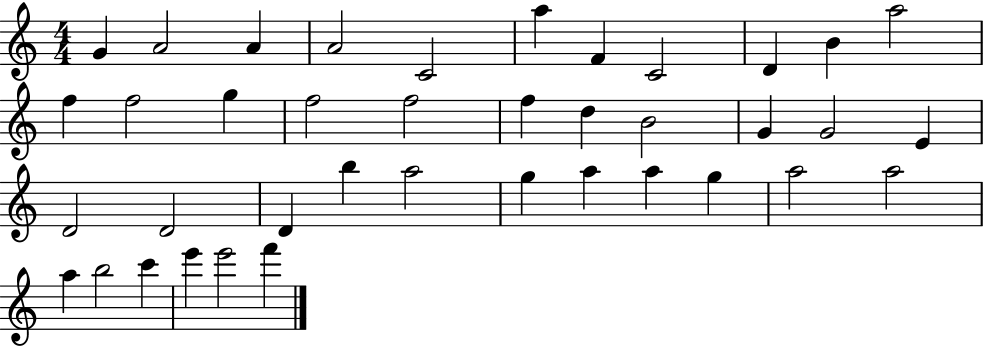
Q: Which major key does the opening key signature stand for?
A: C major